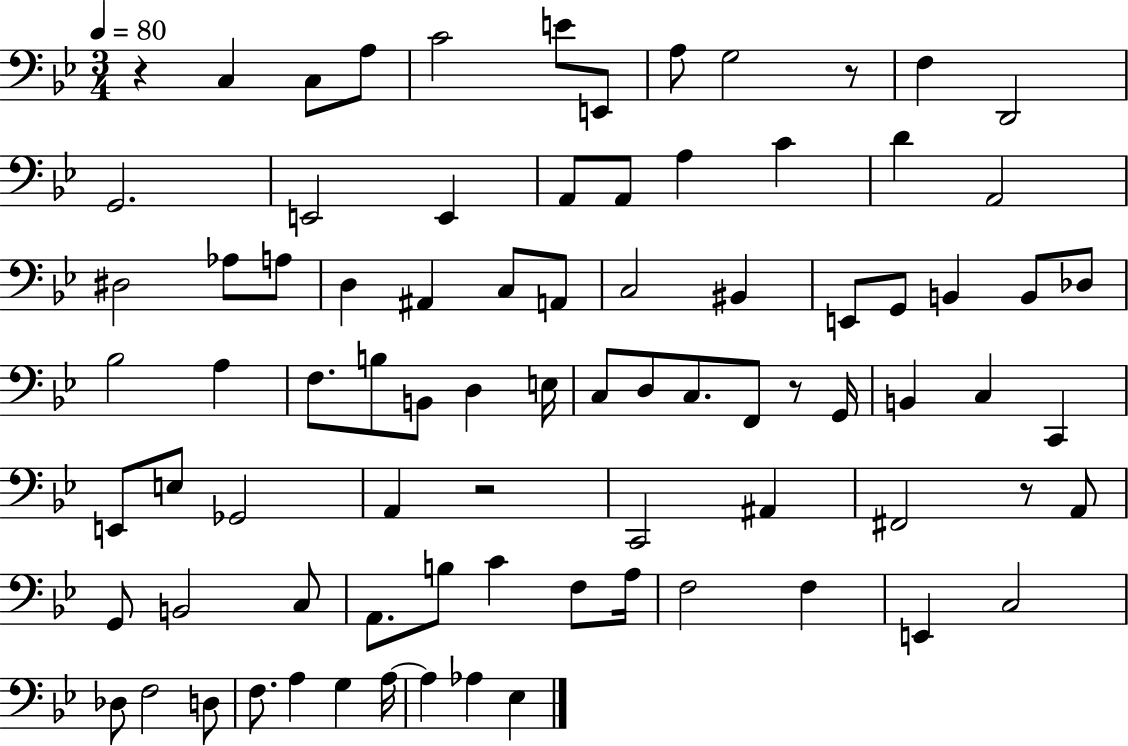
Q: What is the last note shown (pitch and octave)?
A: Eb3